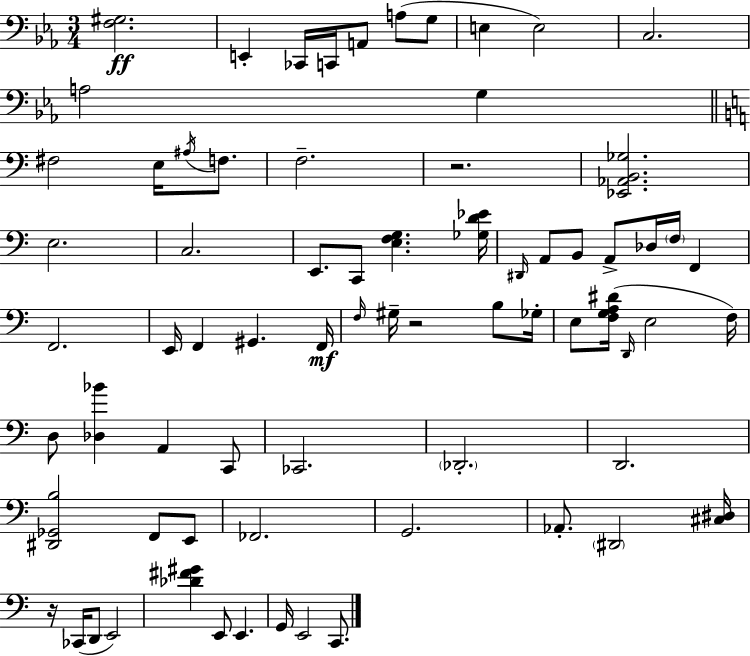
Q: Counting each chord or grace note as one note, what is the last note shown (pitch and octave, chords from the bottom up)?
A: C2